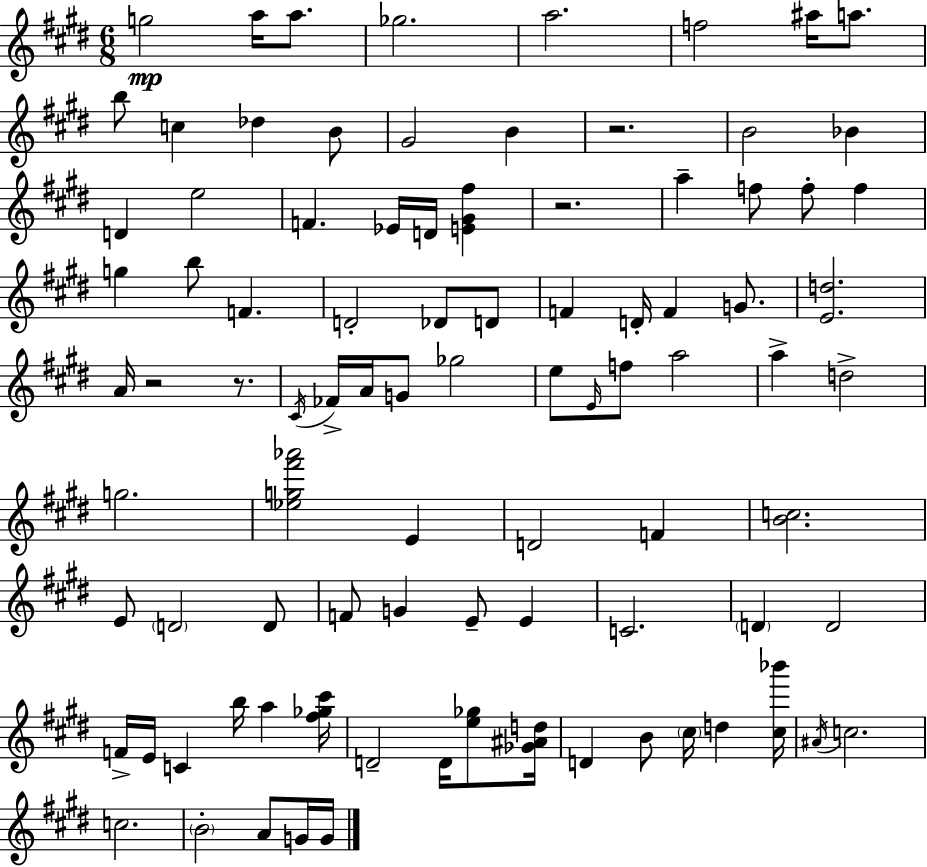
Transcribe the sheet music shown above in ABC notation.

X:1
T:
M:6/8
L:1/8
K:E
!mp!=g4 a/2 a3/2 | _g6 | a6 | =f4 ^a/2 =a3/2 |
b =c2 _d2 B | G4 B2 | z6 | B4 _B2 |
=D2 e4 | =F3 _E/2 =D/2 [=EG^f]2 | z6 | !tenuto!a2 =f .=f =f2 |
=g2 b =F3 | .=D4 _D =D | =F2 .=D/2 =F2 =G3/2 | [E=d]6 |
A/2 z4 z3/2 | {/C/2} !accent!_F/2 A/2 =G _g4 | e {E/2} =f a4 | !accent!a2 !accent!=d4 |
=g6 | [_e=gf'_a']4 =E2 | =D4 =F2 | [B=c]6 |
E =D4 =D | =F =G2 !tenuto!E E2 | =C6 | =D2 =D4 |
!accent!=F/2 E/2 =C2 b/2 a2 [^f_g^c']/2 | !tenuto!=D4 =D/2 [e_g] [_G^A=d]/2 | =D2 B c/2 =d2 [c_b']/2 | {/^A/2} =c6 |
=c6 | .B4 A =G/2 =G/2 |]